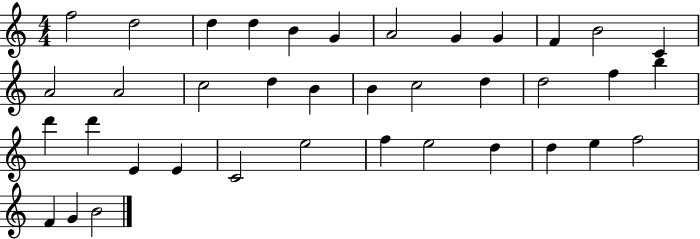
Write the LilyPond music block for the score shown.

{
  \clef treble
  \numericTimeSignature
  \time 4/4
  \key c \major
  f''2 d''2 | d''4 d''4 b'4 g'4 | a'2 g'4 g'4 | f'4 b'2 c'4 | \break a'2 a'2 | c''2 d''4 b'4 | b'4 c''2 d''4 | d''2 f''4 b''4 | \break d'''4 d'''4 e'4 e'4 | c'2 e''2 | f''4 e''2 d''4 | d''4 e''4 f''2 | \break f'4 g'4 b'2 | \bar "|."
}